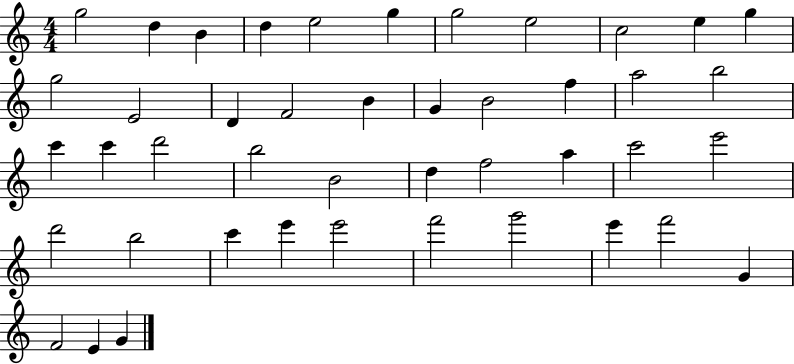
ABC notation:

X:1
T:
M:4/4
L:1/8
K:C
g4 d2 B2 | d2 e4 g2 | g4 e4 | c4 e2 g2 |
g4 E4 | D2 F4 B2 | G2 B4 f2 | a4 b4 |
c'2 c'2 d'4 | b4 B4 | d2 f4 a2 | c'4 e'4 |
d'4 b4 | c'2 e'2 e'4 | f'4 g'4 | e'2 f'4 G2 |
F4 E2 G2 |]